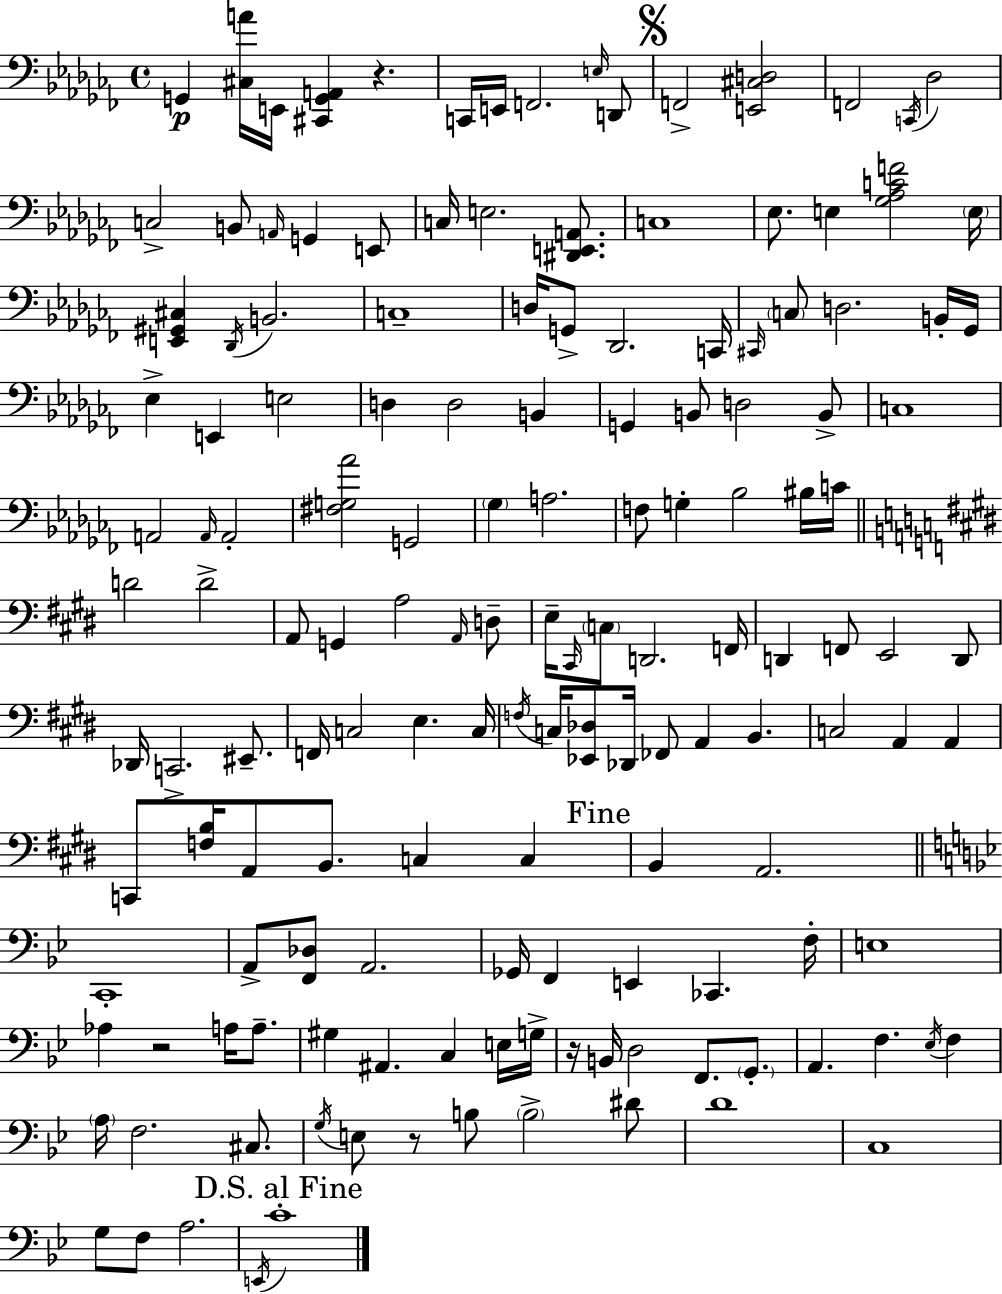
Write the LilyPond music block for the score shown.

{
  \clef bass
  \time 4/4
  \defaultTimeSignature
  \key aes \minor
  g,4\p <cis a'>16 e,16 <cis, g, a,>4 r4. | c,16 e,16 f,2. \grace { e16 } d,8 | \mark \markup { \musicglyph "scripts.segno" } f,2-> <e, cis d>2 | f,2 \acciaccatura { c,16 } des2 | \break c2-> b,8 \grace { a,16 } g,4 e,8 | c16 e2. <dis, e, a,>8. | c1 | ees8. e4 <ges aes c' f'>2 \parenthesize e16 | \break <e, gis, cis>4 \acciaccatura { des,16 } b,2. | c1-- | d16 g,8-> des,2. c,16 | \grace { cis,16 } \parenthesize c8 d2. b,16-. ges,16 | \break ees4-> e,4 e2 | d4 d2 b,4 | g,4 b,8 d2 b,8-> | c1 | \break a,2 \grace { a,16 } a,2-. | <fis g aes'>2 g,2 | \parenthesize ges4 a2. | f8 g4-. bes2 bis16 c'16 | \break \bar "||" \break \key e \major d'2 d'2-> | a,8 g,4 a2 \grace { a,16 } d8-- | e16-- \grace { cis,16 } \parenthesize c8 d,2. f,16 | d,4 f,8 e,2 d,8 | \break des,16 c,2.-> eis,8.-- | f,16 c2 e4. c16 | \acciaccatura { f16 } c16 <ees, des>8 des,16 fes,8 a,4 b,4. | c2 a,4 a,4 | \break c,8 <f b>16 a,8 b,8. c4 c4 | \once \override Score.RehearsalMark.break-visibility = #begin-of-line-invisible \once \override Score.RehearsalMark.self-alignment-X = #RIGHT \mark "Fine" b,4 a,2. | \bar "||" \break \key g \minor c,1-. | a,8-> <f, des>8 a,2. | ges,16 f,4 e,4 ces,4. f16-. | e1 | \break aes4 r2 a16 a8.-- | gis4 ais,4. c4 e16 g16-> | r16 b,16 d2 f,8. \parenthesize g,8.-. | a,4. f4. \acciaccatura { ees16 } f4 | \break \parenthesize a16 f2. cis8. | \acciaccatura { g16 } e8 r8 b8 \parenthesize b2-> dis'8 | d'1 | c1 | \break g8 f8 a2. | \acciaccatura { e,16 } c'1-. | \once \override Score.RehearsalMark.break-visibility = #begin-of-line-invisible \once \override Score.RehearsalMark.self-alignment-X = #RIGHT \mark "D.S. al Fine" \bar "|."
}